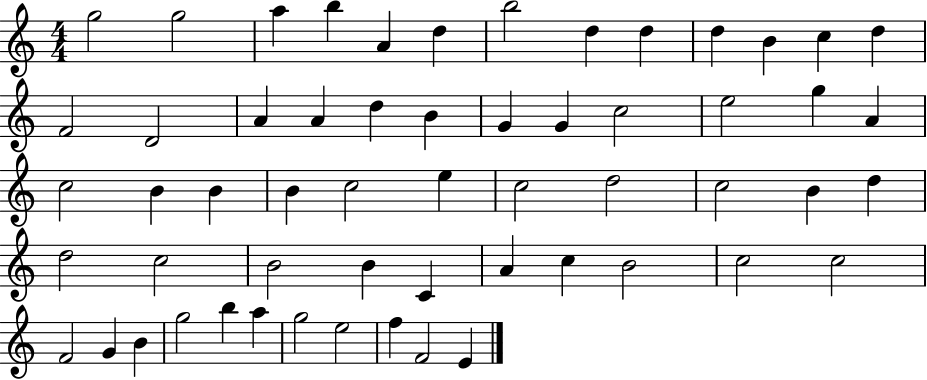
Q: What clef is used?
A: treble